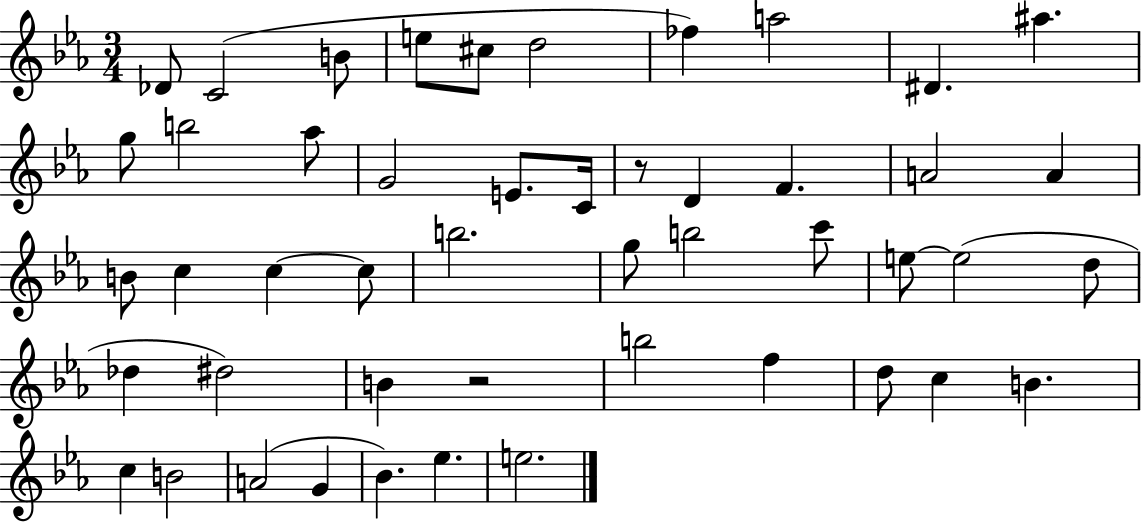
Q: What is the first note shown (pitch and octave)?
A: Db4